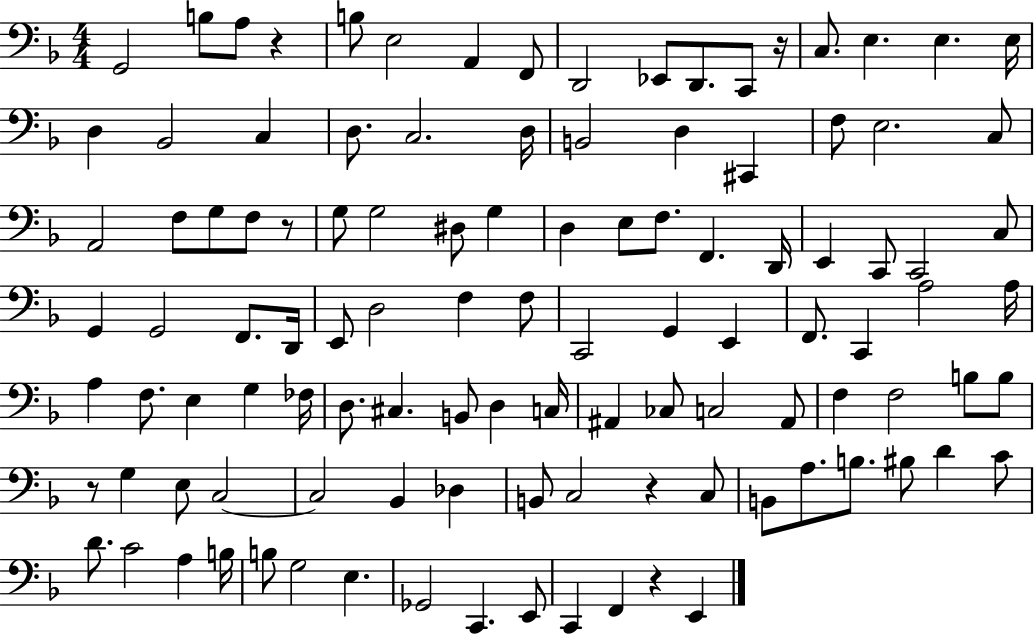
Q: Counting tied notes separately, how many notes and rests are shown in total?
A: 111